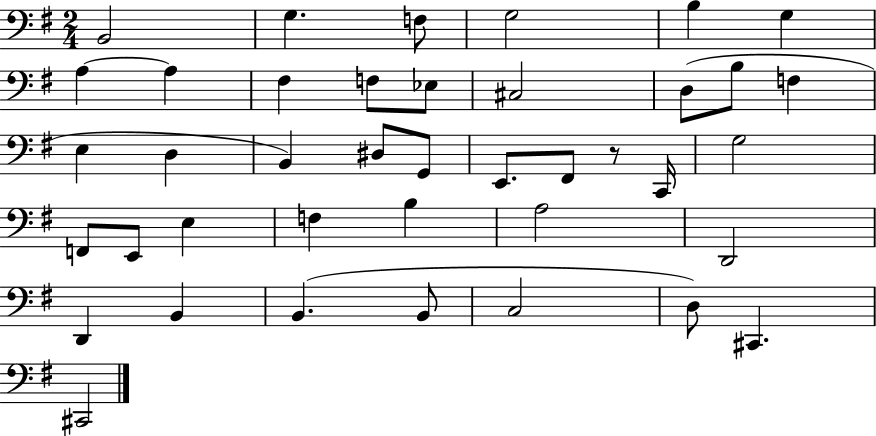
X:1
T:
M:2/4
L:1/8
K:G clef=bass
B,,4 | G,3 =F, | G,4 | B,2 G,2 |
A,2- A,2 | F,2 =F, _E, | ^C,4 | (D, B, =F,2 |
E,2 D,2 | B,,2) ^D, G,, | E,,3/2 F,, z C,,/2 | G,4 |
=F,, E,, E,2 | =F,2 B,2 | A,4 | D,,4 |
D,,2 B,,2 | (B,,3 B,, | C,4 | D,) ^C,,3 |
^C,,4 |]